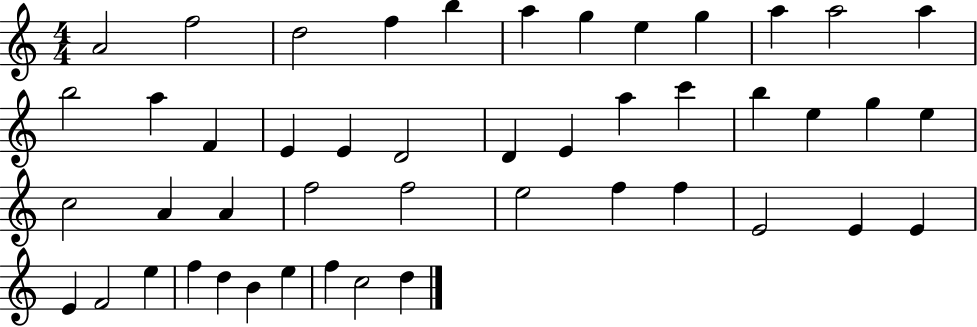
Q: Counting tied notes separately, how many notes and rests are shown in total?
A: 47